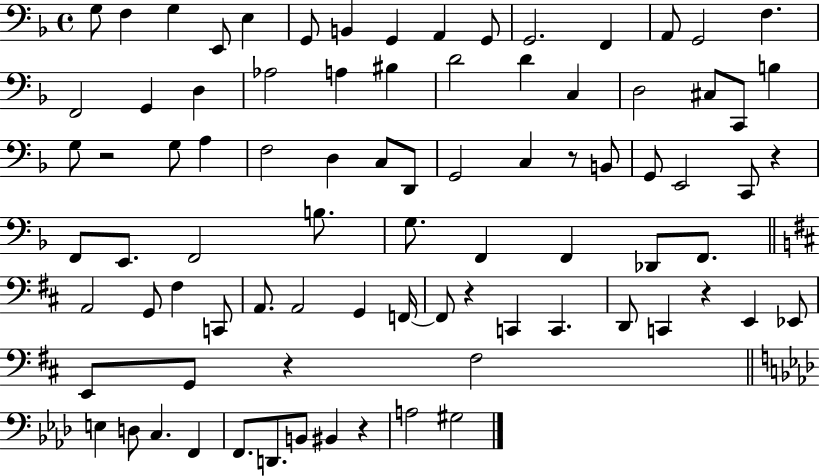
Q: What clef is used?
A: bass